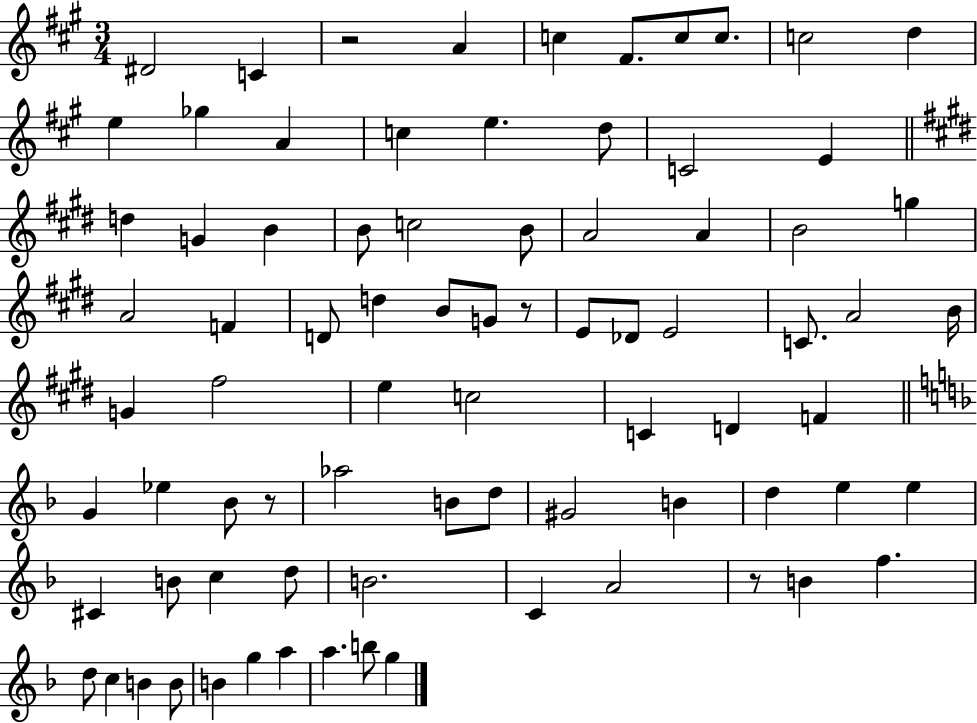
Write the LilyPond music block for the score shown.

{
  \clef treble
  \numericTimeSignature
  \time 3/4
  \key a \major
  dis'2 c'4 | r2 a'4 | c''4 fis'8. c''8 c''8. | c''2 d''4 | \break e''4 ges''4 a'4 | c''4 e''4. d''8 | c'2 e'4 | \bar "||" \break \key e \major d''4 g'4 b'4 | b'8 c''2 b'8 | a'2 a'4 | b'2 g''4 | \break a'2 f'4 | d'8 d''4 b'8 g'8 r8 | e'8 des'8 e'2 | c'8. a'2 b'16 | \break g'4 fis''2 | e''4 c''2 | c'4 d'4 f'4 | \bar "||" \break \key d \minor g'4 ees''4 bes'8 r8 | aes''2 b'8 d''8 | gis'2 b'4 | d''4 e''4 e''4 | \break cis'4 b'8 c''4 d''8 | b'2. | c'4 a'2 | r8 b'4 f''4. | \break d''8 c''4 b'4 b'8 | b'4 g''4 a''4 | a''4. b''8 g''4 | \bar "|."
}